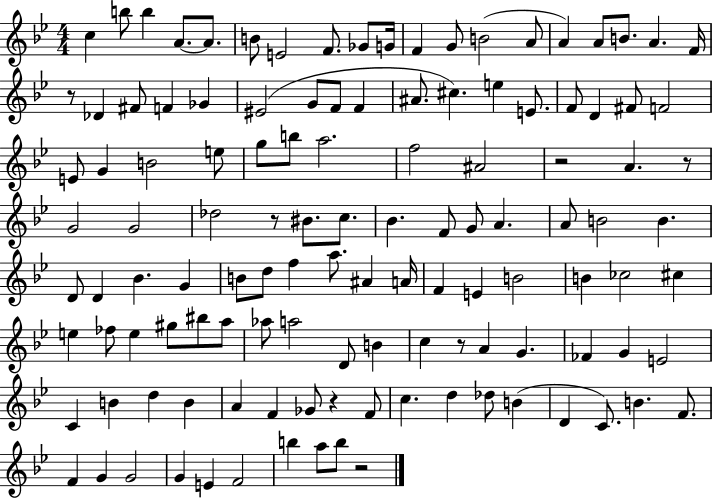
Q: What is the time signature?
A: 4/4